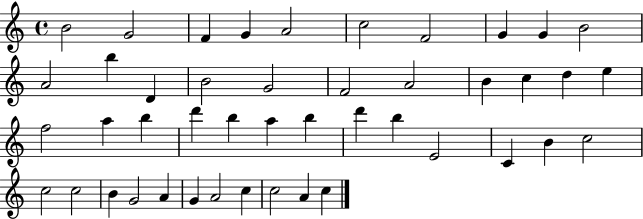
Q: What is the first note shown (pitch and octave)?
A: B4